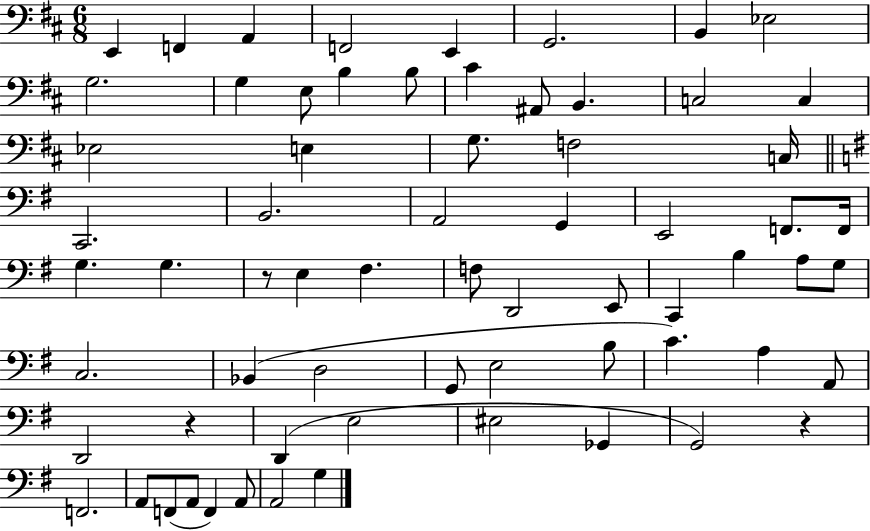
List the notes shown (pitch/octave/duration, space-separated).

E2/q F2/q A2/q F2/h E2/q G2/h. B2/q Eb3/h G3/h. G3/q E3/e B3/q B3/e C#4/q A#2/e B2/q. C3/h C3/q Eb3/h E3/q G3/e. F3/h C3/s C2/h. B2/h. A2/h G2/q E2/h F2/e. F2/s G3/q. G3/q. R/e E3/q F#3/q. F3/e D2/h E2/e C2/q B3/q A3/e G3/e C3/h. Bb2/q D3/h G2/e E3/h B3/e C4/q. A3/q A2/e D2/h R/q D2/q E3/h E#3/h Gb2/q G2/h R/q F2/h. A2/e F2/e A2/e F2/q A2/e A2/h G3/q